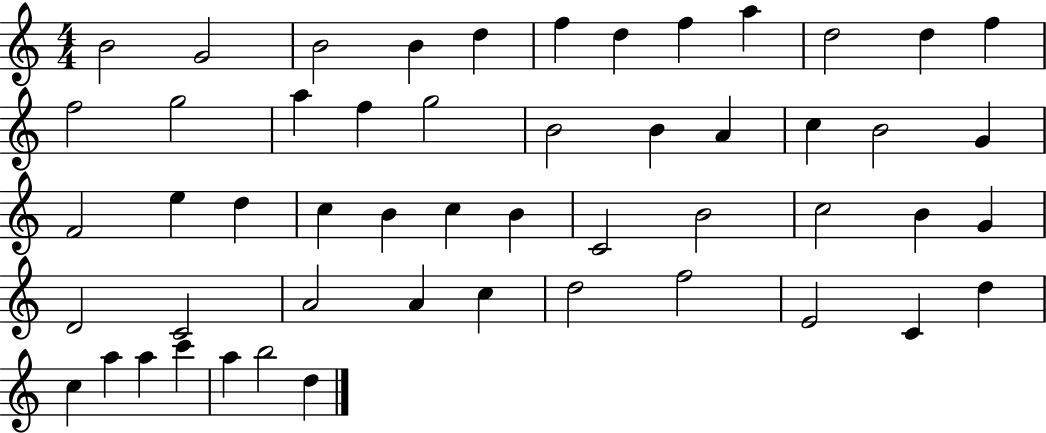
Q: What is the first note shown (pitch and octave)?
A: B4